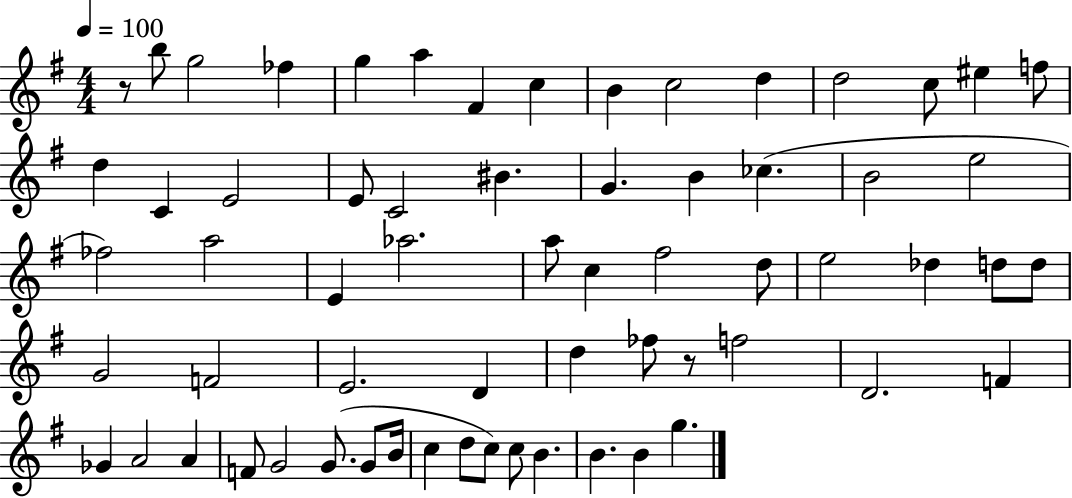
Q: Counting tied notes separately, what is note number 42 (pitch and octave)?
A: D5